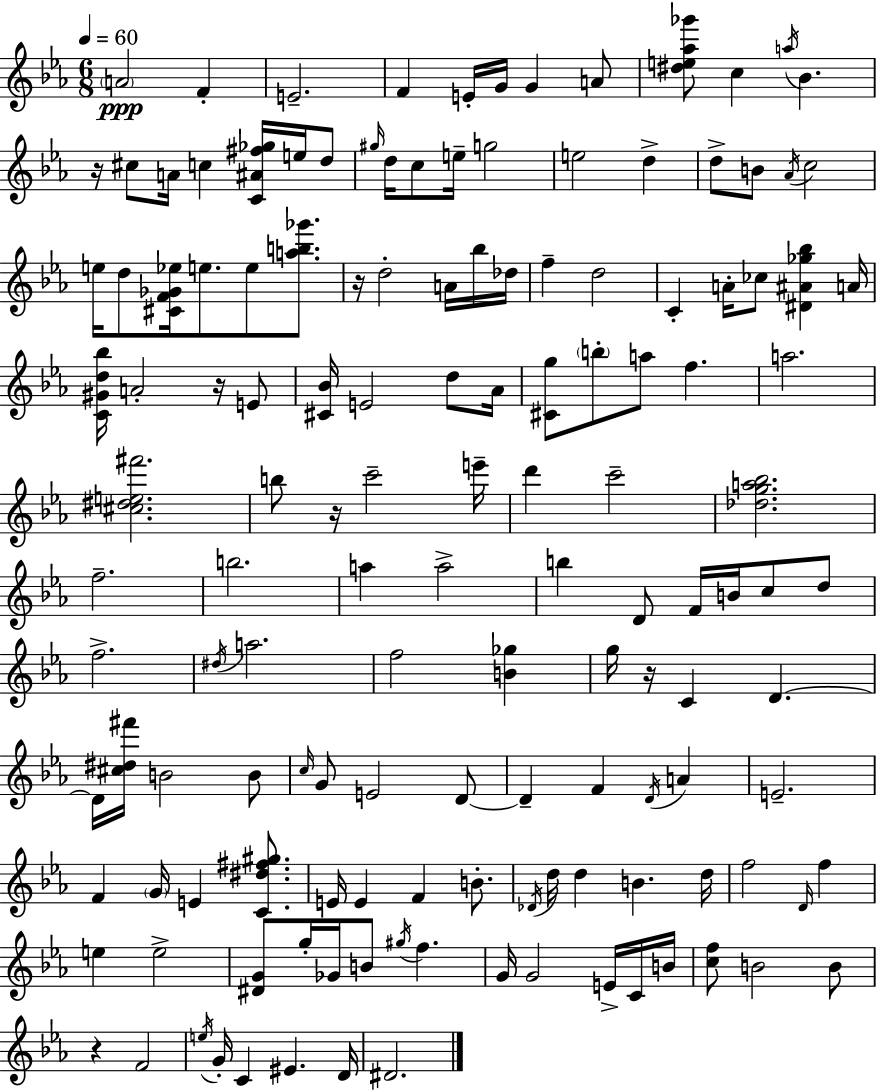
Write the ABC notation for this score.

X:1
T:
M:6/8
L:1/8
Q:1/4=60
K:Eb
!ppp!=A4 .F2 | !tenuto!=E6 | F2 .=E/2 G/2 G2 =A | [^d=ea_g'] c2 {/=a/2} B3 |
z/2 ^c =A/2 =c2 [=C^A^f_g]/2 =e/2 d | {^g/2} d/2 c !tenuto!=e/2 =g4 | =e4 !accent!d2 | !accent!d =B {/A/2} c4 |
=e/2 d [^CF_G_e]/2 =e3/2 =e [=a=b_g']3/2 | z/2 .d4 =A/2 b/2 _d/2 | !tenuto!f2 d4 | .C2 .=A/2 _c [^D^A_gb]2 =A/2 |
[C^Gdb]/2 .=A4 z/2 =E | [^CB]/2 =E4 d A/2 | [^Cg] .=b =a f3 | =a6 |
[^c^d=e^f']6 | =b z/2 !tenuto!c'4 !tenuto!=e'/2 | d'2 !tenuto!c'4 | [_dg=ab]6 |
!tenuto!f6 | =b6 | =a2 !accent!=a4 | =b2 D F/2 =B/2 c d |
!accent!f6 | {/^d/2} =a6 | f4 [=B_g]2 | g/2 z/2 C2 D3- |
D/2 [^c^d^f']/2 =B4 =B | {c/2} G =E4 D- | !tenuto!D2 F2 {/D/2} =A2 | !tenuto!=E6 |
F2 G/2 =E2 [C^d^f^g]3/2 | =E/2 =E2 F2 .=B3/2 | {/_D/2} =d/2 =d2 =B3 =d/2 | f4 {D/2} f2 |
=e2 !accent!=e4 | [^DG] .g/2 _G/2 =B {/^g/2} f3 | G/2 G4 !accent!=E/2 C/2 =B/2 | [cf] =B4 =B |
z2 F4 | {/=e/2} .G/2 C2 ^E3 D/2 | ^D6 |]